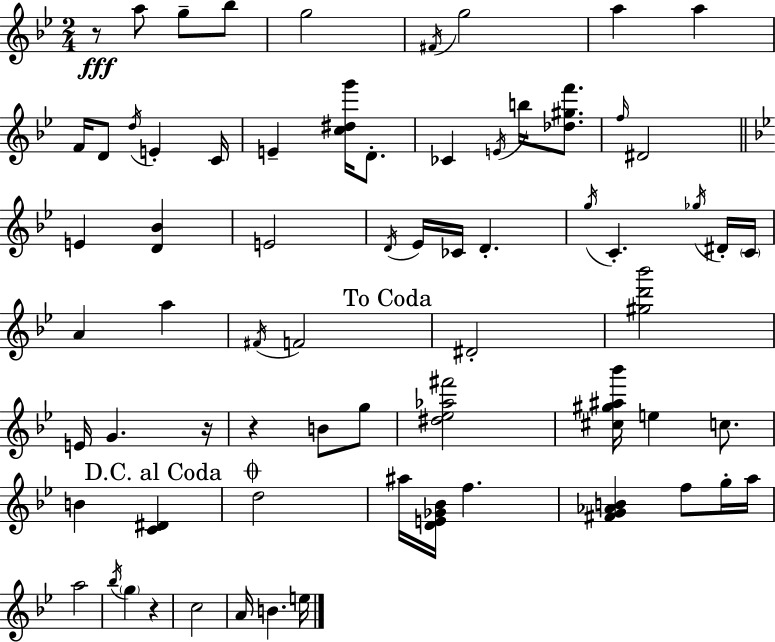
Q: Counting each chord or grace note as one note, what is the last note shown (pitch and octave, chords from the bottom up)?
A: E5